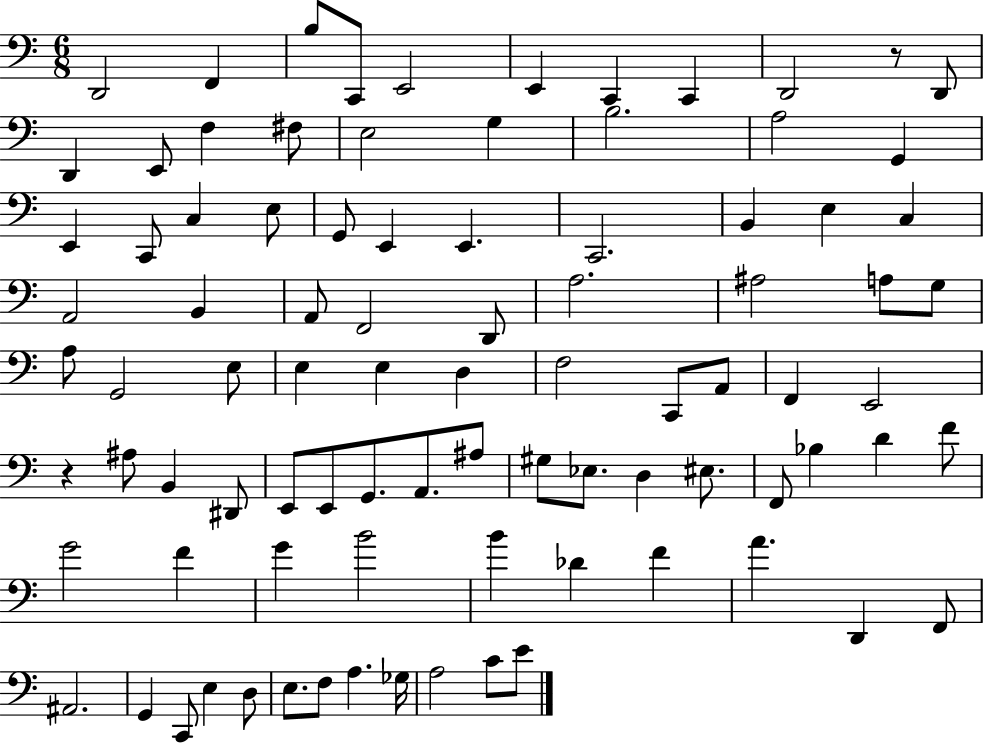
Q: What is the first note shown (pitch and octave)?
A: D2